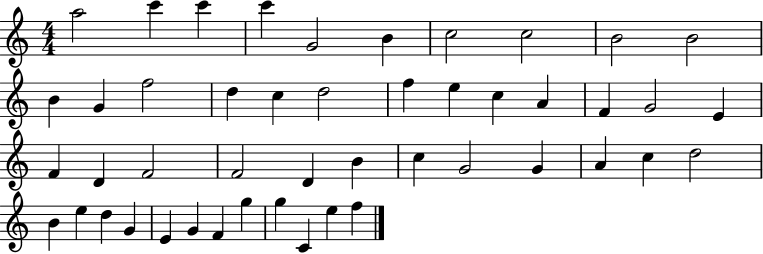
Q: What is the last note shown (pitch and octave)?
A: F5